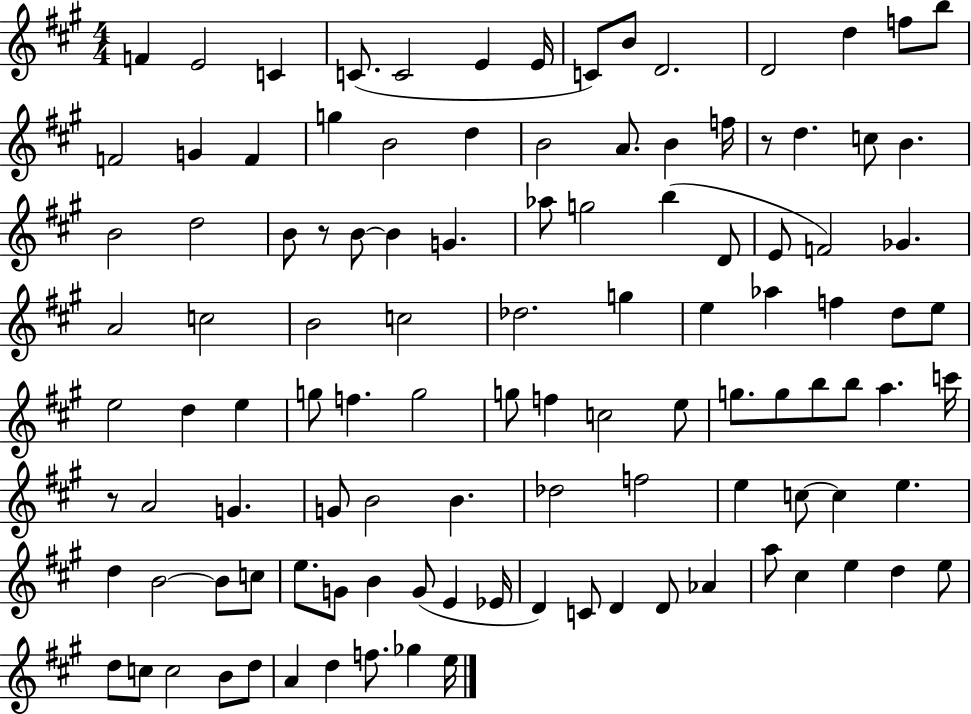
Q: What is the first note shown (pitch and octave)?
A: F4